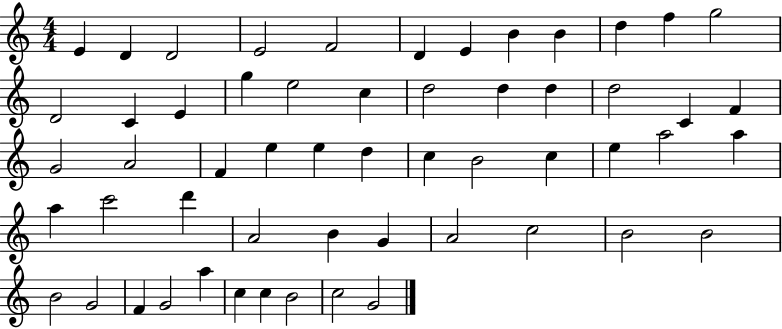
E4/q D4/q D4/h E4/h F4/h D4/q E4/q B4/q B4/q D5/q F5/q G5/h D4/h C4/q E4/q G5/q E5/h C5/q D5/h D5/q D5/q D5/h C4/q F4/q G4/h A4/h F4/q E5/q E5/q D5/q C5/q B4/h C5/q E5/q A5/h A5/q A5/q C6/h D6/q A4/h B4/q G4/q A4/h C5/h B4/h B4/h B4/h G4/h F4/q G4/h A5/q C5/q C5/q B4/h C5/h G4/h